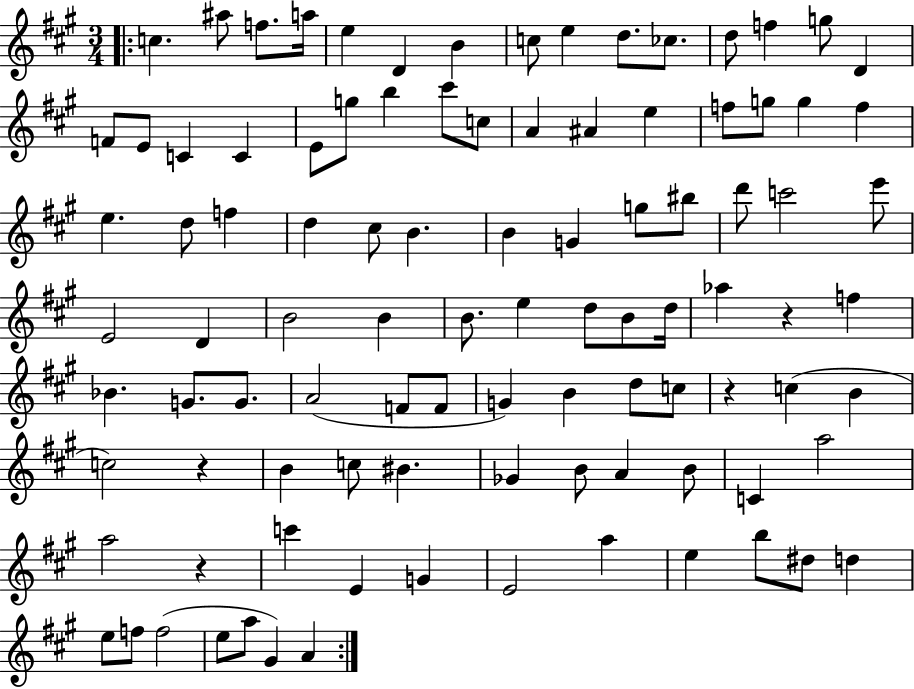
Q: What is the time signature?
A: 3/4